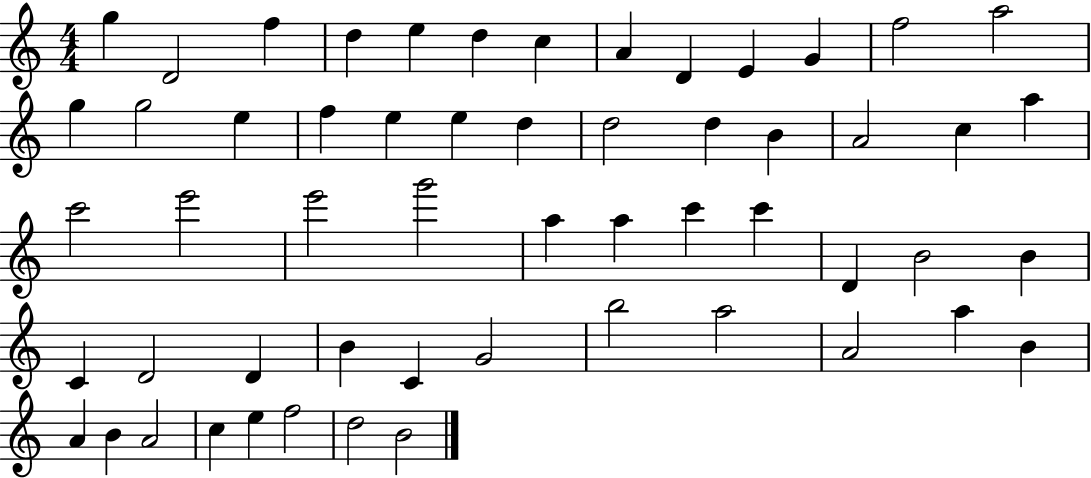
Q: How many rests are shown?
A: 0